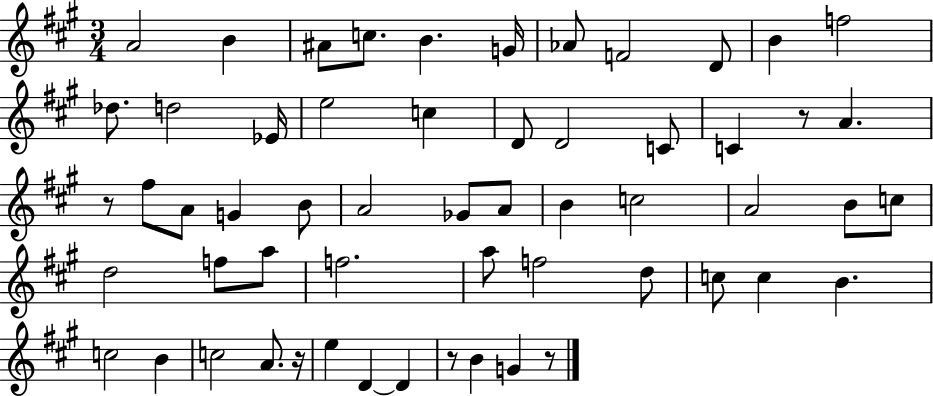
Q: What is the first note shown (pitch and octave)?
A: A4